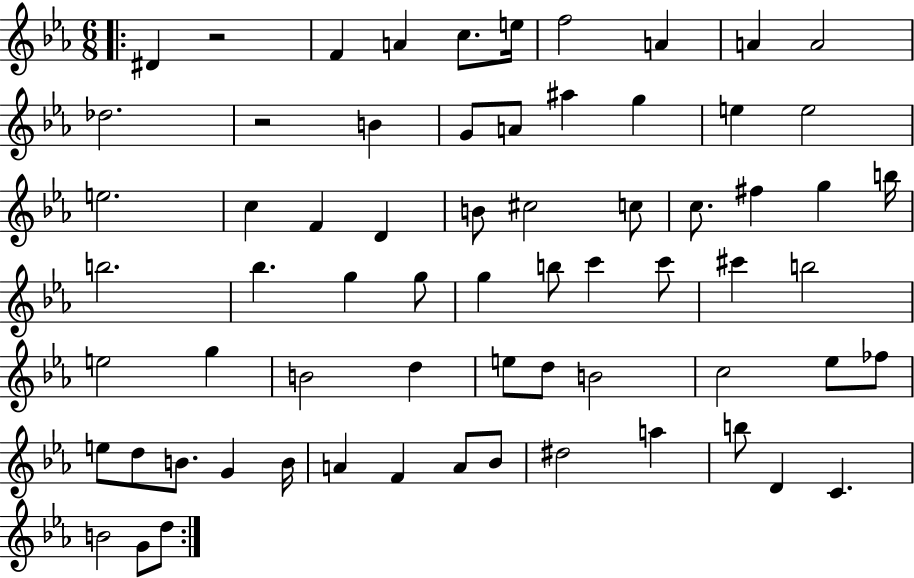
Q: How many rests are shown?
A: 2